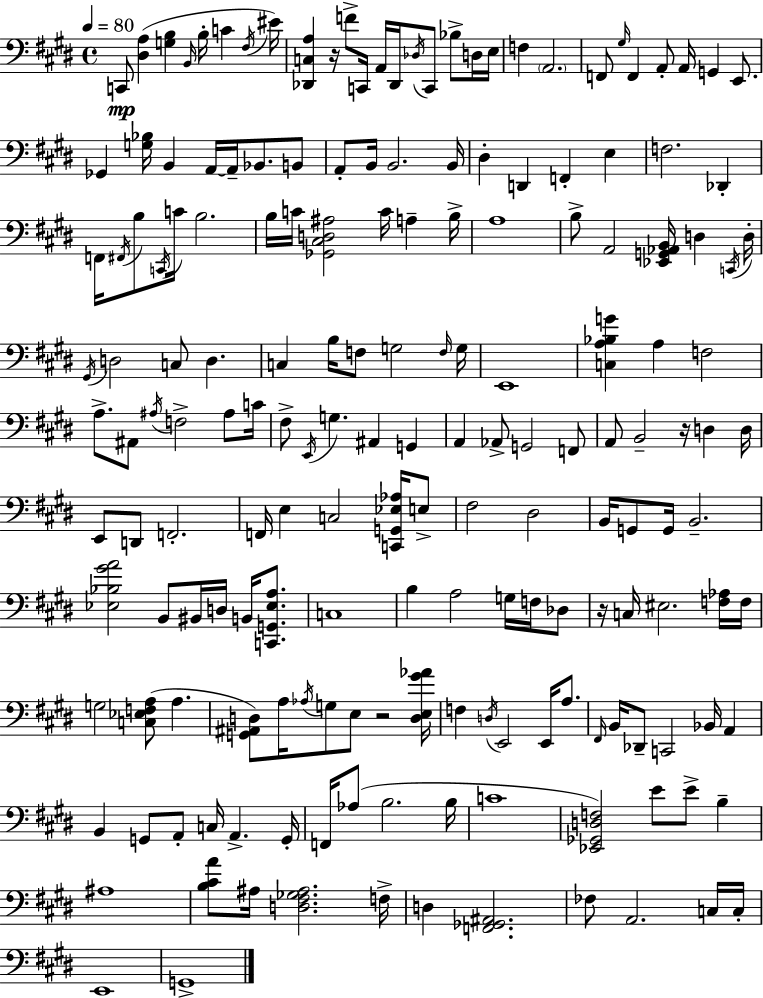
C2/e [D#3,A3]/q [G3,B3]/q {B2/s} B3/s C4/q {F#3/s} E#4/s [Db2,C3,A3]/q R/s F4/e C2/s A2/s Db2/s {Db3/s} C2/e Bb3/e D3/s E3/s F3/q A2/h. F2/e {G#3/s} F2/q A2/e A2/s G2/q E2/e. Gb2/q [G3,Bb3]/s B2/q A2/s A2/s Bb2/e. B2/e A2/e B2/s B2/h. B2/s D#3/q D2/q F2/q E3/q F3/h. Db2/q F2/s {F#2/s} B3/e {C2/s} C4/s B3/h. B3/s C4/s [Gb2,C#3,D3,A#3]/h C4/s A3/q B3/s A3/w B3/e A2/h [Eb2,G2,Ab2,B2]/s D3/q {C2/s} D3/s {G#2/s} D3/h C3/e D3/q. C3/q B3/s F3/e G3/h {F3/s} G3/s E2/w [C3,A3,Bb3,G4]/q A3/q F3/h A3/e. A#2/e {A#3/s} F3/h A#3/e C4/s F#3/e {E2/s} G3/q. A#2/q G2/q A2/q Ab2/e G2/h F2/e A2/e B2/h R/s D3/q D3/s E2/e D2/e F2/h. F2/s E3/q C3/h [C2,G2,Eb3,Ab3]/s E3/e F#3/h D#3/h B2/s G2/e G2/s B2/h. [Eb3,Bb3,G#4,A4]/h B2/e B#2/s D3/s B2/s [C2,G2,Eb3,A3]/e. C3/w B3/q A3/h G3/s F3/s Db3/e R/s C3/s E#3/h. [F3,Ab3]/s F3/s G3/h [C3,Eb3,F3,A3]/e A3/q. [G2,A#2,D3]/e A3/s {Ab3/s} G3/e E3/e R/h [D3,E3,G#4,Ab4]/s F3/q {D3/s} E2/h E2/s A3/e. {F#2/s} B2/s Db2/e C2/h Bb2/s A2/q B2/q G2/e A2/e C3/s A2/q. G2/s F2/s Ab3/e B3/h. B3/s C4/w [Eb2,Gb2,D3,F3]/h E4/e E4/e B3/q A#3/w [B3,C#4,A4]/e A#3/s [D3,F#3,Gb3,A#3]/h. F3/s D3/q [F2,Gb2,A#2]/h. Fb3/e A2/h. C3/s C3/s E2/w G2/w